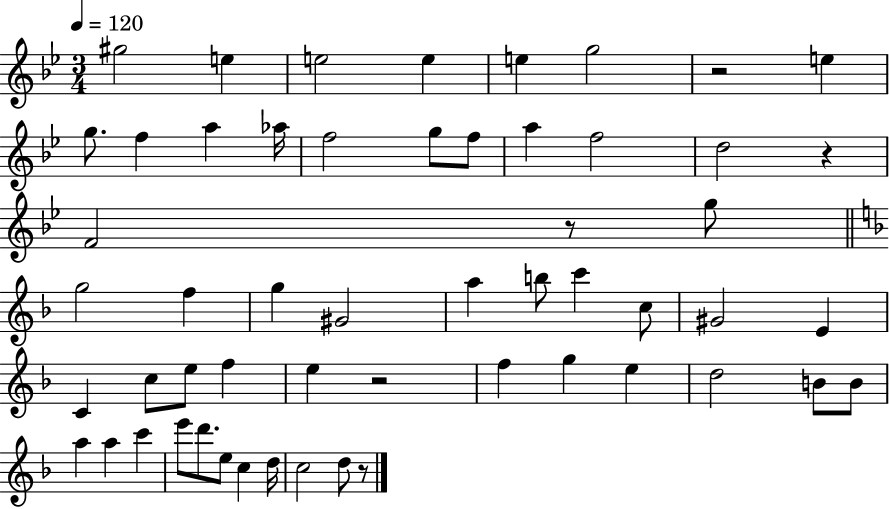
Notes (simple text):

G#5/h E5/q E5/h E5/q E5/q G5/h R/h E5/q G5/e. F5/q A5/q Ab5/s F5/h G5/e F5/e A5/q F5/h D5/h R/q F4/h R/e G5/e G5/h F5/q G5/q G#4/h A5/q B5/e C6/q C5/e G#4/h E4/q C4/q C5/e E5/e F5/q E5/q R/h F5/q G5/q E5/q D5/h B4/e B4/e A5/q A5/q C6/q E6/e D6/e. E5/e C5/q D5/s C5/h D5/e R/e